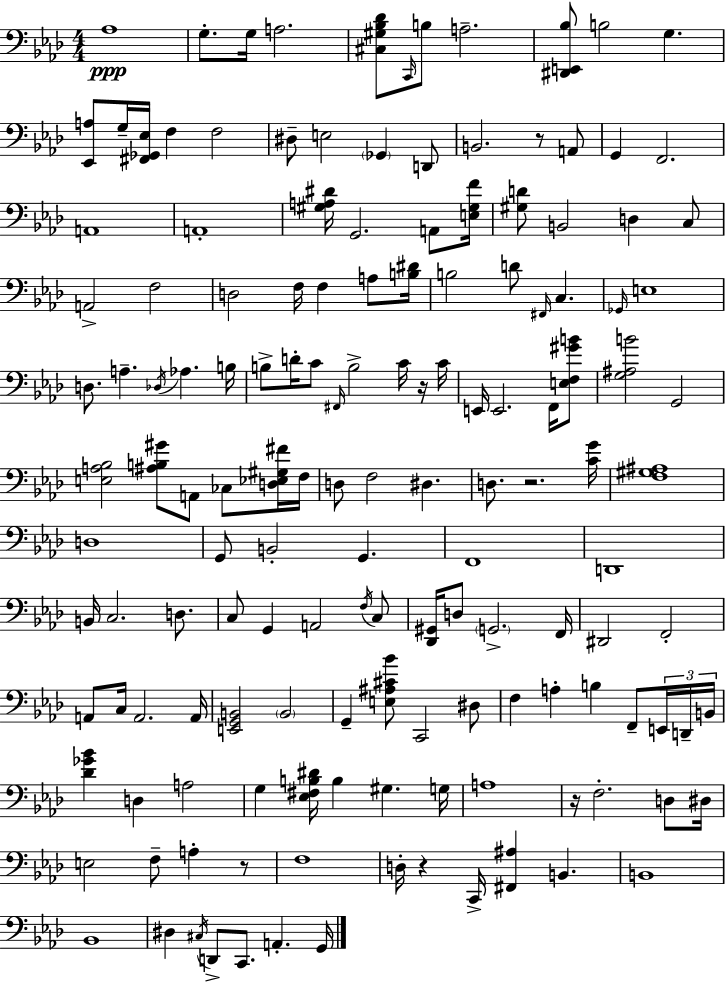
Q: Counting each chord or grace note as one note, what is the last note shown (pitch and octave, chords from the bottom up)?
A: G2